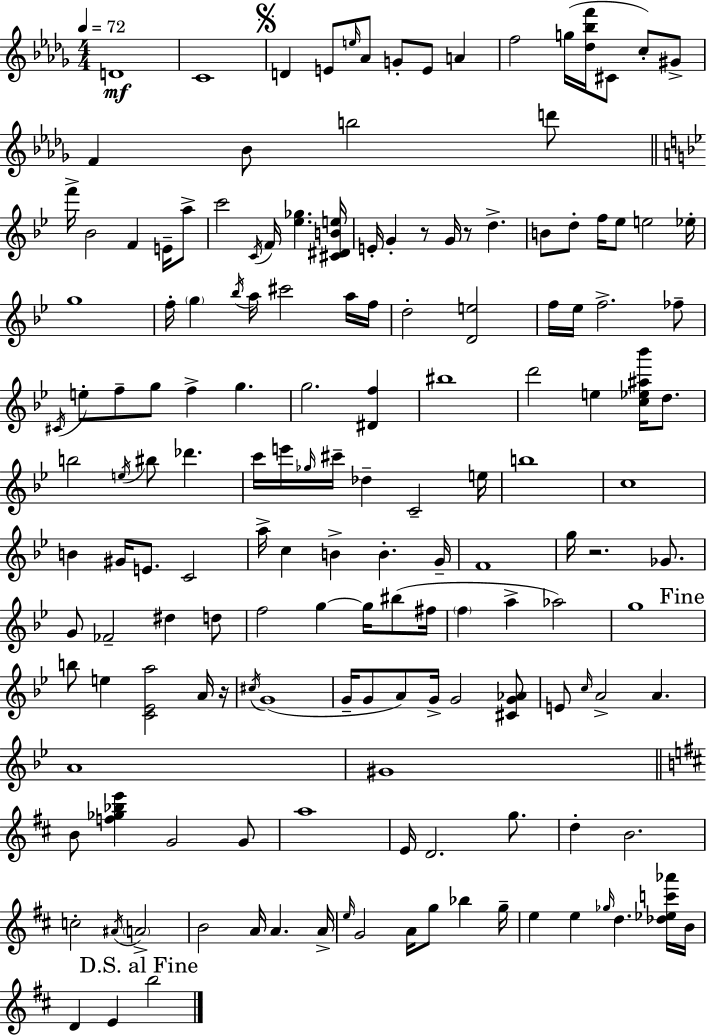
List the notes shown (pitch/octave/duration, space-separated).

D4/w C4/w D4/q E4/e {E5/s} Ab4/e G4/e E4/e A4/q F5/h G5/s [Db5,Bb5,F6]/s C#4/e C5/e G#4/e F4/q Bb4/e B5/h D6/e F6/s Bb4/h F4/q E4/s A5/e C6/h {C4/s} F4/s [Eb5,Gb5]/q. [C#4,D#4,B4,E5]/s E4/s G4/q R/e G4/s R/e D5/q. B4/e D5/e F5/s Eb5/e E5/h Eb5/s G5/w F5/s G5/q {Bb5/s} A5/s C#6/h A5/s F5/s D5/h [D4,E5]/h F5/s Eb5/s F5/h. Fb5/e {C#4/s} E5/e F5/e G5/e F5/q G5/q. G5/h. [D#4,F5]/q B#5/w D6/h E5/q [C5,Eb5,A#5,Bb6]/s D5/e. B5/h {E5/s} B#5/e Db6/q. C6/s E6/s {Gb5/s} C#6/s Db5/q C4/h E5/s B5/w C5/w B4/q G#4/s E4/e. C4/h A5/s C5/q B4/q B4/q. G4/s F4/w G5/s R/h. Gb4/e. G4/e Fb4/h D#5/q D5/e F5/h G5/q G5/s B#5/e F#5/s F5/q A5/q Ab5/h G5/w B5/e E5/q [C4,Eb4,A5]/h A4/s R/s {C#5/s} G4/w G4/s G4/e A4/e G4/s G4/h [C#4,G4,Ab4]/e E4/e {C5/s} A4/h A4/q. A4/w G#4/w B4/e [F5,Gb5,Bb5,E6]/q G4/h G4/e A5/w E4/s D4/h. G5/e. D5/q B4/h. C5/h {A#4/s} A4/h B4/h A4/s A4/q. A4/s {E5/s} G4/h A4/s G5/e Bb5/q G5/s E5/q E5/q {Gb5/s} D5/q. [Db5,Eb5,C6,Ab6]/s B4/s D4/q E4/q B5/h